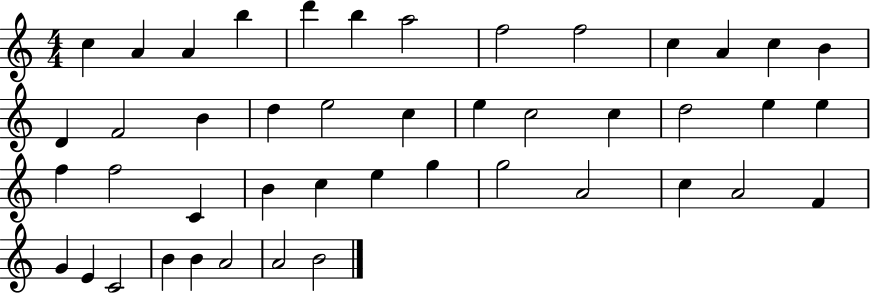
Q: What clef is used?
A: treble